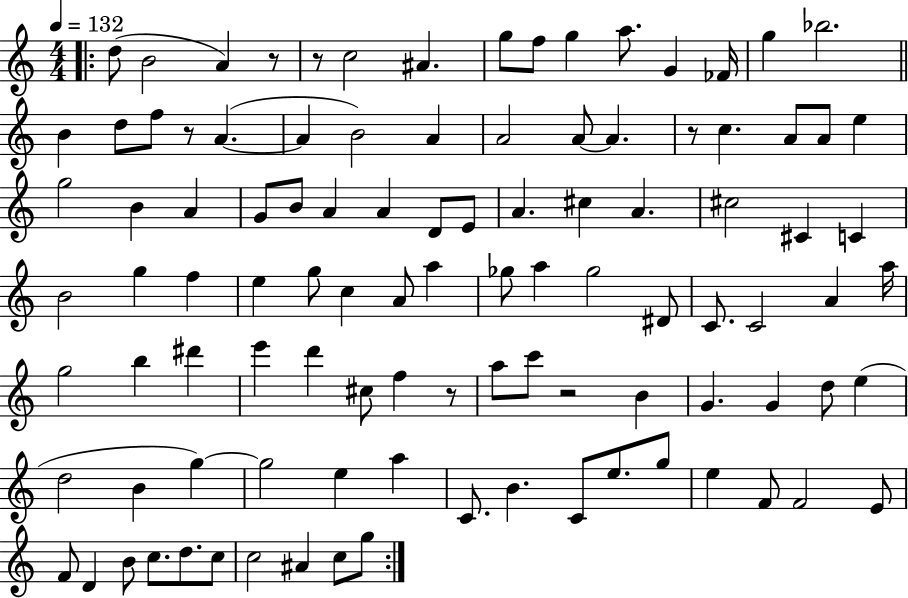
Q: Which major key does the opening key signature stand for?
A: C major